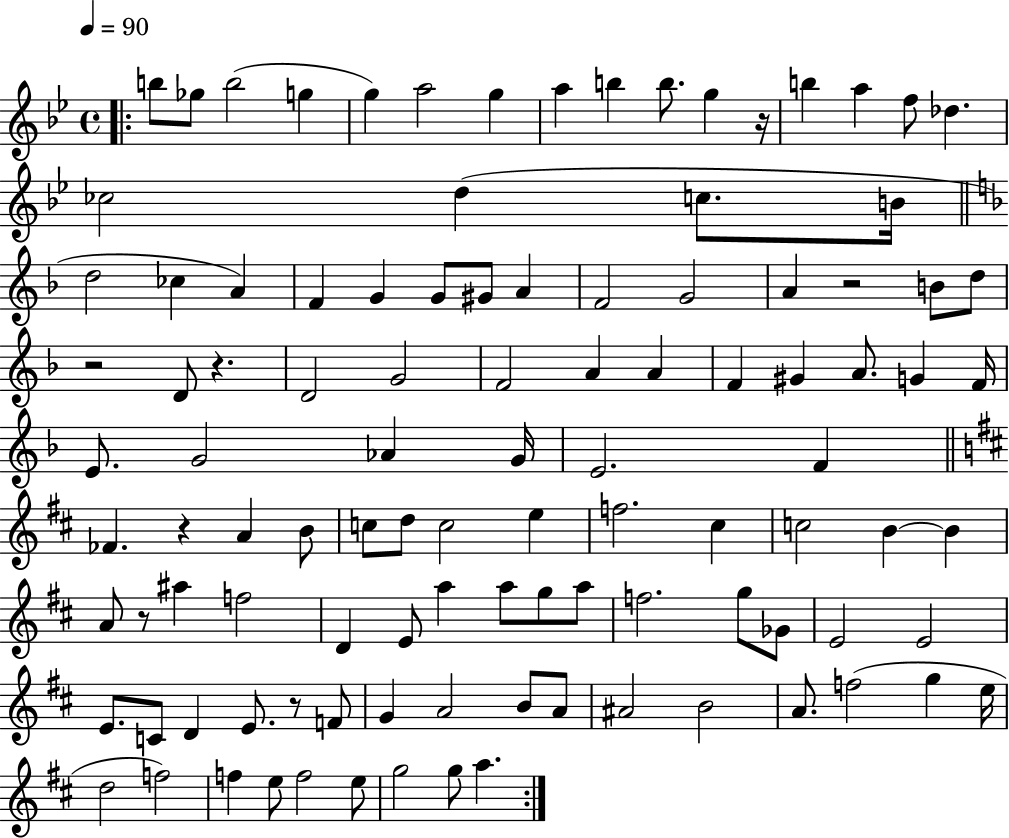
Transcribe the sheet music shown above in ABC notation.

X:1
T:
M:C
L:1/8
Q:1/4=90
K:Bb
|: =b _g (=b4 =g2 | g2) a4 g2 | a2 =b2 =b3/2 g2 z/2 | =b2 a2 f _d3 |
_c4 (d2 =c3/2 =B/2 ||
K:Dm
d4 _c2 A2) | F2 G2 G ^G A2 | F4 G4 | A2 z4 =B d |
z4 D z3 | D4 G4 | F4 A2 A2 | F2 ^G2 A3/2 =G2 F/2 |
E3/2 G4 _A2 G/2 | E6 F2 ||
K:D
_F3 z2 A2 B | =c d =c4 e2 | =f6 c2 | =c4 B2- B2 |
A z ^a2 =f4 | D2 E a2 a g a | =f6 g _G | E4 E4 |
E3/2 =C D2 E3/2 z =F | G2 A4 B A | ^A4 B4 | A3/2 (=f4 g2 e/2 |
d4 =f4) | =f2 e =f4 e | g4 g a3 :|